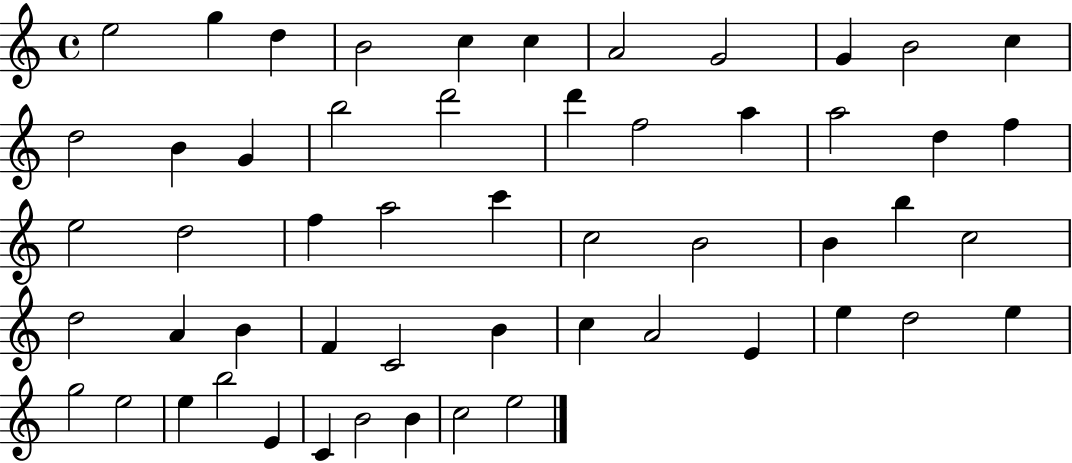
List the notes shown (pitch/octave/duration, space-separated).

E5/h G5/q D5/q B4/h C5/q C5/q A4/h G4/h G4/q B4/h C5/q D5/h B4/q G4/q B5/h D6/h D6/q F5/h A5/q A5/h D5/q F5/q E5/h D5/h F5/q A5/h C6/q C5/h B4/h B4/q B5/q C5/h D5/h A4/q B4/q F4/q C4/h B4/q C5/q A4/h E4/q E5/q D5/h E5/q G5/h E5/h E5/q B5/h E4/q C4/q B4/h B4/q C5/h E5/h